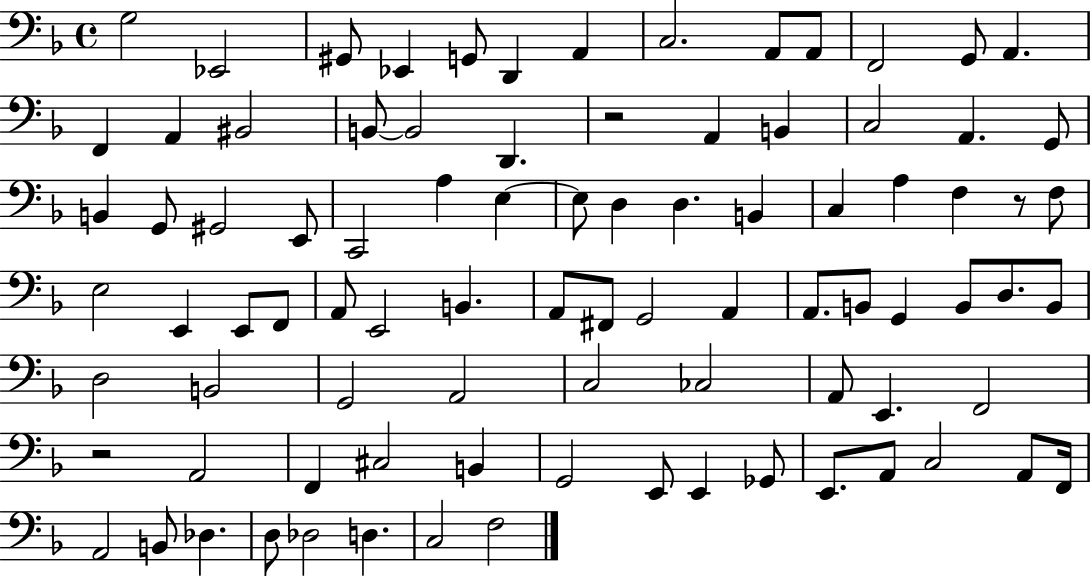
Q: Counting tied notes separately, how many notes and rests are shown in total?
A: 89